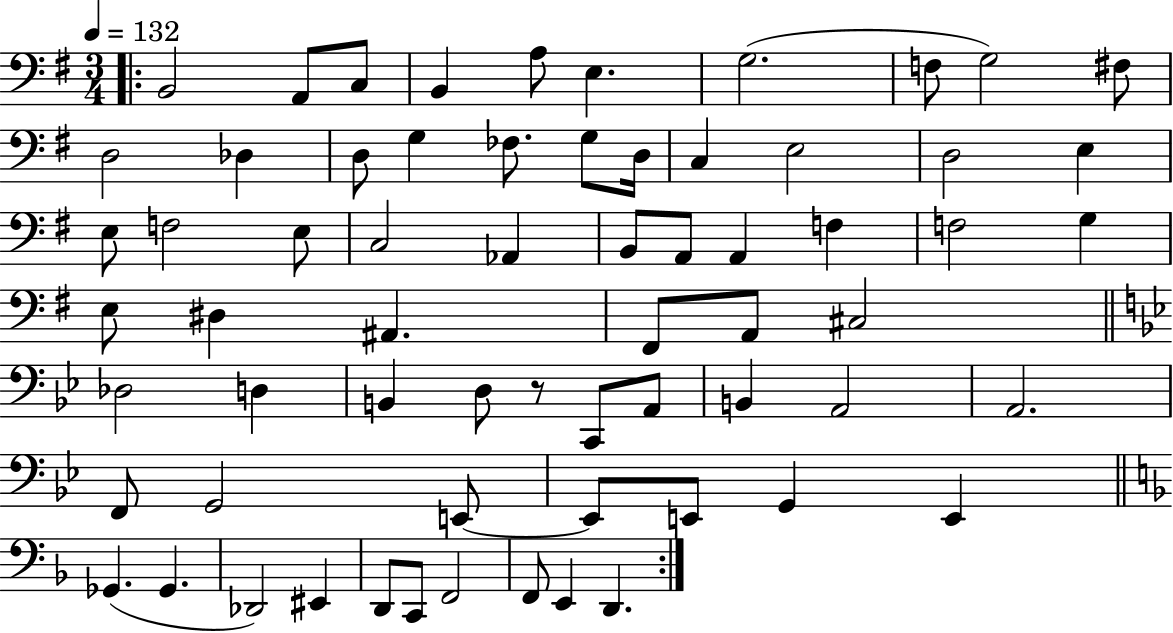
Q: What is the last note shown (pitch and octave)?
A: D2